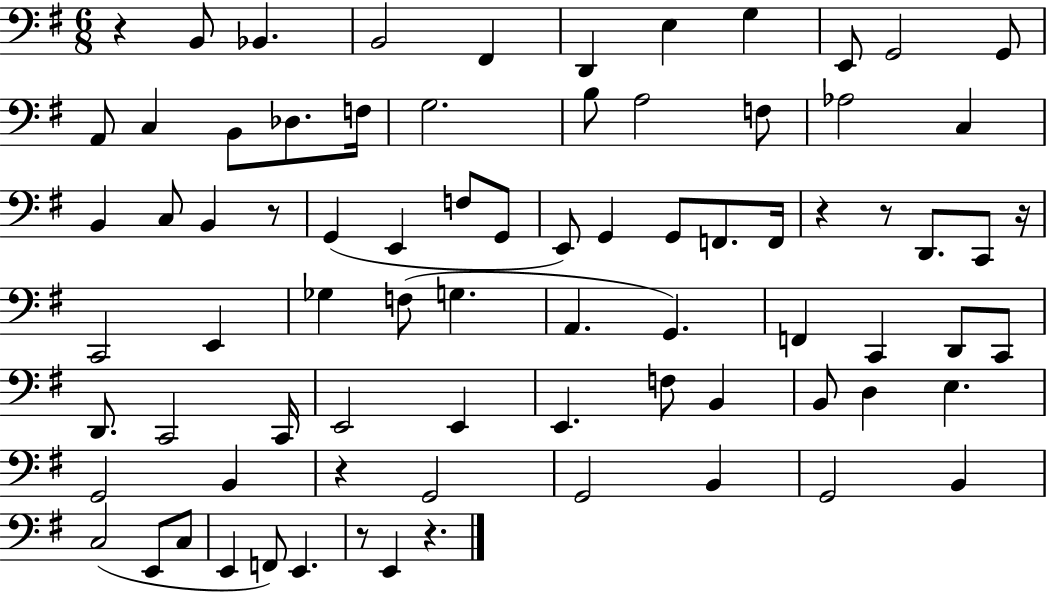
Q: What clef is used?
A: bass